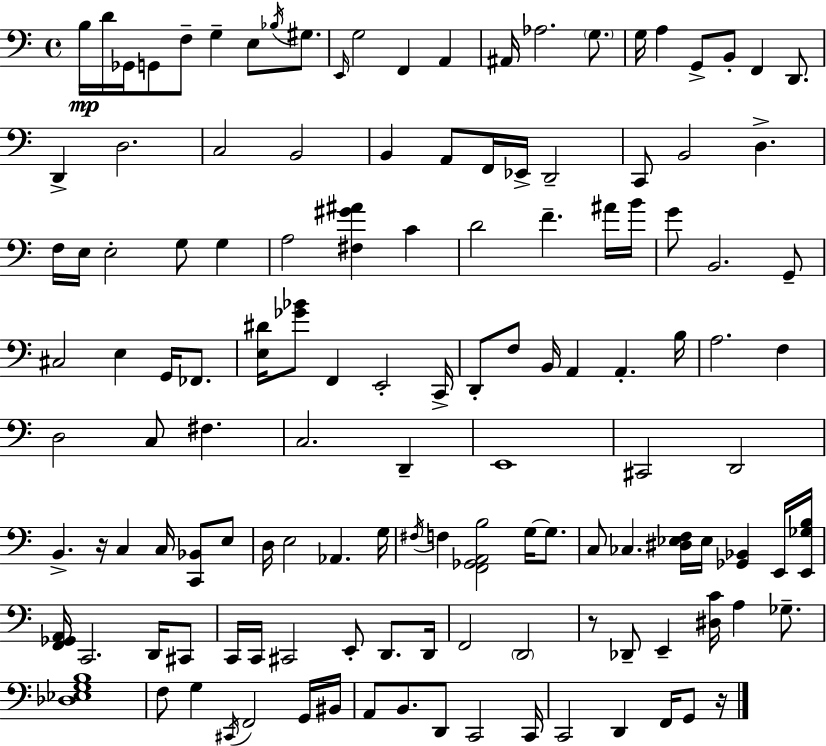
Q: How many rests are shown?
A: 3